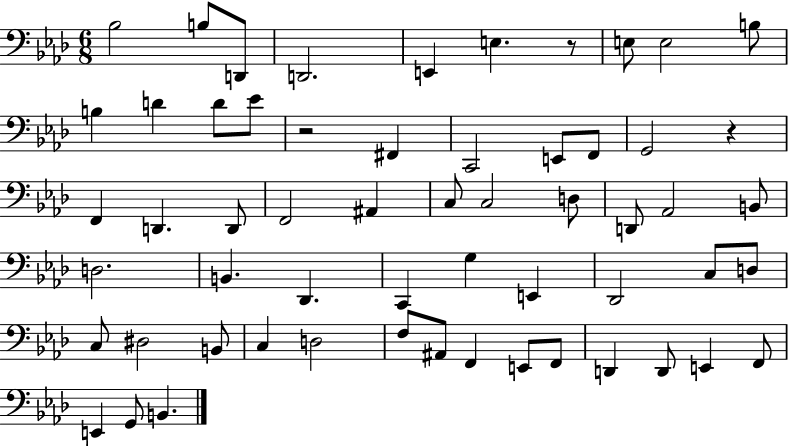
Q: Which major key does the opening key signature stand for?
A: Ab major